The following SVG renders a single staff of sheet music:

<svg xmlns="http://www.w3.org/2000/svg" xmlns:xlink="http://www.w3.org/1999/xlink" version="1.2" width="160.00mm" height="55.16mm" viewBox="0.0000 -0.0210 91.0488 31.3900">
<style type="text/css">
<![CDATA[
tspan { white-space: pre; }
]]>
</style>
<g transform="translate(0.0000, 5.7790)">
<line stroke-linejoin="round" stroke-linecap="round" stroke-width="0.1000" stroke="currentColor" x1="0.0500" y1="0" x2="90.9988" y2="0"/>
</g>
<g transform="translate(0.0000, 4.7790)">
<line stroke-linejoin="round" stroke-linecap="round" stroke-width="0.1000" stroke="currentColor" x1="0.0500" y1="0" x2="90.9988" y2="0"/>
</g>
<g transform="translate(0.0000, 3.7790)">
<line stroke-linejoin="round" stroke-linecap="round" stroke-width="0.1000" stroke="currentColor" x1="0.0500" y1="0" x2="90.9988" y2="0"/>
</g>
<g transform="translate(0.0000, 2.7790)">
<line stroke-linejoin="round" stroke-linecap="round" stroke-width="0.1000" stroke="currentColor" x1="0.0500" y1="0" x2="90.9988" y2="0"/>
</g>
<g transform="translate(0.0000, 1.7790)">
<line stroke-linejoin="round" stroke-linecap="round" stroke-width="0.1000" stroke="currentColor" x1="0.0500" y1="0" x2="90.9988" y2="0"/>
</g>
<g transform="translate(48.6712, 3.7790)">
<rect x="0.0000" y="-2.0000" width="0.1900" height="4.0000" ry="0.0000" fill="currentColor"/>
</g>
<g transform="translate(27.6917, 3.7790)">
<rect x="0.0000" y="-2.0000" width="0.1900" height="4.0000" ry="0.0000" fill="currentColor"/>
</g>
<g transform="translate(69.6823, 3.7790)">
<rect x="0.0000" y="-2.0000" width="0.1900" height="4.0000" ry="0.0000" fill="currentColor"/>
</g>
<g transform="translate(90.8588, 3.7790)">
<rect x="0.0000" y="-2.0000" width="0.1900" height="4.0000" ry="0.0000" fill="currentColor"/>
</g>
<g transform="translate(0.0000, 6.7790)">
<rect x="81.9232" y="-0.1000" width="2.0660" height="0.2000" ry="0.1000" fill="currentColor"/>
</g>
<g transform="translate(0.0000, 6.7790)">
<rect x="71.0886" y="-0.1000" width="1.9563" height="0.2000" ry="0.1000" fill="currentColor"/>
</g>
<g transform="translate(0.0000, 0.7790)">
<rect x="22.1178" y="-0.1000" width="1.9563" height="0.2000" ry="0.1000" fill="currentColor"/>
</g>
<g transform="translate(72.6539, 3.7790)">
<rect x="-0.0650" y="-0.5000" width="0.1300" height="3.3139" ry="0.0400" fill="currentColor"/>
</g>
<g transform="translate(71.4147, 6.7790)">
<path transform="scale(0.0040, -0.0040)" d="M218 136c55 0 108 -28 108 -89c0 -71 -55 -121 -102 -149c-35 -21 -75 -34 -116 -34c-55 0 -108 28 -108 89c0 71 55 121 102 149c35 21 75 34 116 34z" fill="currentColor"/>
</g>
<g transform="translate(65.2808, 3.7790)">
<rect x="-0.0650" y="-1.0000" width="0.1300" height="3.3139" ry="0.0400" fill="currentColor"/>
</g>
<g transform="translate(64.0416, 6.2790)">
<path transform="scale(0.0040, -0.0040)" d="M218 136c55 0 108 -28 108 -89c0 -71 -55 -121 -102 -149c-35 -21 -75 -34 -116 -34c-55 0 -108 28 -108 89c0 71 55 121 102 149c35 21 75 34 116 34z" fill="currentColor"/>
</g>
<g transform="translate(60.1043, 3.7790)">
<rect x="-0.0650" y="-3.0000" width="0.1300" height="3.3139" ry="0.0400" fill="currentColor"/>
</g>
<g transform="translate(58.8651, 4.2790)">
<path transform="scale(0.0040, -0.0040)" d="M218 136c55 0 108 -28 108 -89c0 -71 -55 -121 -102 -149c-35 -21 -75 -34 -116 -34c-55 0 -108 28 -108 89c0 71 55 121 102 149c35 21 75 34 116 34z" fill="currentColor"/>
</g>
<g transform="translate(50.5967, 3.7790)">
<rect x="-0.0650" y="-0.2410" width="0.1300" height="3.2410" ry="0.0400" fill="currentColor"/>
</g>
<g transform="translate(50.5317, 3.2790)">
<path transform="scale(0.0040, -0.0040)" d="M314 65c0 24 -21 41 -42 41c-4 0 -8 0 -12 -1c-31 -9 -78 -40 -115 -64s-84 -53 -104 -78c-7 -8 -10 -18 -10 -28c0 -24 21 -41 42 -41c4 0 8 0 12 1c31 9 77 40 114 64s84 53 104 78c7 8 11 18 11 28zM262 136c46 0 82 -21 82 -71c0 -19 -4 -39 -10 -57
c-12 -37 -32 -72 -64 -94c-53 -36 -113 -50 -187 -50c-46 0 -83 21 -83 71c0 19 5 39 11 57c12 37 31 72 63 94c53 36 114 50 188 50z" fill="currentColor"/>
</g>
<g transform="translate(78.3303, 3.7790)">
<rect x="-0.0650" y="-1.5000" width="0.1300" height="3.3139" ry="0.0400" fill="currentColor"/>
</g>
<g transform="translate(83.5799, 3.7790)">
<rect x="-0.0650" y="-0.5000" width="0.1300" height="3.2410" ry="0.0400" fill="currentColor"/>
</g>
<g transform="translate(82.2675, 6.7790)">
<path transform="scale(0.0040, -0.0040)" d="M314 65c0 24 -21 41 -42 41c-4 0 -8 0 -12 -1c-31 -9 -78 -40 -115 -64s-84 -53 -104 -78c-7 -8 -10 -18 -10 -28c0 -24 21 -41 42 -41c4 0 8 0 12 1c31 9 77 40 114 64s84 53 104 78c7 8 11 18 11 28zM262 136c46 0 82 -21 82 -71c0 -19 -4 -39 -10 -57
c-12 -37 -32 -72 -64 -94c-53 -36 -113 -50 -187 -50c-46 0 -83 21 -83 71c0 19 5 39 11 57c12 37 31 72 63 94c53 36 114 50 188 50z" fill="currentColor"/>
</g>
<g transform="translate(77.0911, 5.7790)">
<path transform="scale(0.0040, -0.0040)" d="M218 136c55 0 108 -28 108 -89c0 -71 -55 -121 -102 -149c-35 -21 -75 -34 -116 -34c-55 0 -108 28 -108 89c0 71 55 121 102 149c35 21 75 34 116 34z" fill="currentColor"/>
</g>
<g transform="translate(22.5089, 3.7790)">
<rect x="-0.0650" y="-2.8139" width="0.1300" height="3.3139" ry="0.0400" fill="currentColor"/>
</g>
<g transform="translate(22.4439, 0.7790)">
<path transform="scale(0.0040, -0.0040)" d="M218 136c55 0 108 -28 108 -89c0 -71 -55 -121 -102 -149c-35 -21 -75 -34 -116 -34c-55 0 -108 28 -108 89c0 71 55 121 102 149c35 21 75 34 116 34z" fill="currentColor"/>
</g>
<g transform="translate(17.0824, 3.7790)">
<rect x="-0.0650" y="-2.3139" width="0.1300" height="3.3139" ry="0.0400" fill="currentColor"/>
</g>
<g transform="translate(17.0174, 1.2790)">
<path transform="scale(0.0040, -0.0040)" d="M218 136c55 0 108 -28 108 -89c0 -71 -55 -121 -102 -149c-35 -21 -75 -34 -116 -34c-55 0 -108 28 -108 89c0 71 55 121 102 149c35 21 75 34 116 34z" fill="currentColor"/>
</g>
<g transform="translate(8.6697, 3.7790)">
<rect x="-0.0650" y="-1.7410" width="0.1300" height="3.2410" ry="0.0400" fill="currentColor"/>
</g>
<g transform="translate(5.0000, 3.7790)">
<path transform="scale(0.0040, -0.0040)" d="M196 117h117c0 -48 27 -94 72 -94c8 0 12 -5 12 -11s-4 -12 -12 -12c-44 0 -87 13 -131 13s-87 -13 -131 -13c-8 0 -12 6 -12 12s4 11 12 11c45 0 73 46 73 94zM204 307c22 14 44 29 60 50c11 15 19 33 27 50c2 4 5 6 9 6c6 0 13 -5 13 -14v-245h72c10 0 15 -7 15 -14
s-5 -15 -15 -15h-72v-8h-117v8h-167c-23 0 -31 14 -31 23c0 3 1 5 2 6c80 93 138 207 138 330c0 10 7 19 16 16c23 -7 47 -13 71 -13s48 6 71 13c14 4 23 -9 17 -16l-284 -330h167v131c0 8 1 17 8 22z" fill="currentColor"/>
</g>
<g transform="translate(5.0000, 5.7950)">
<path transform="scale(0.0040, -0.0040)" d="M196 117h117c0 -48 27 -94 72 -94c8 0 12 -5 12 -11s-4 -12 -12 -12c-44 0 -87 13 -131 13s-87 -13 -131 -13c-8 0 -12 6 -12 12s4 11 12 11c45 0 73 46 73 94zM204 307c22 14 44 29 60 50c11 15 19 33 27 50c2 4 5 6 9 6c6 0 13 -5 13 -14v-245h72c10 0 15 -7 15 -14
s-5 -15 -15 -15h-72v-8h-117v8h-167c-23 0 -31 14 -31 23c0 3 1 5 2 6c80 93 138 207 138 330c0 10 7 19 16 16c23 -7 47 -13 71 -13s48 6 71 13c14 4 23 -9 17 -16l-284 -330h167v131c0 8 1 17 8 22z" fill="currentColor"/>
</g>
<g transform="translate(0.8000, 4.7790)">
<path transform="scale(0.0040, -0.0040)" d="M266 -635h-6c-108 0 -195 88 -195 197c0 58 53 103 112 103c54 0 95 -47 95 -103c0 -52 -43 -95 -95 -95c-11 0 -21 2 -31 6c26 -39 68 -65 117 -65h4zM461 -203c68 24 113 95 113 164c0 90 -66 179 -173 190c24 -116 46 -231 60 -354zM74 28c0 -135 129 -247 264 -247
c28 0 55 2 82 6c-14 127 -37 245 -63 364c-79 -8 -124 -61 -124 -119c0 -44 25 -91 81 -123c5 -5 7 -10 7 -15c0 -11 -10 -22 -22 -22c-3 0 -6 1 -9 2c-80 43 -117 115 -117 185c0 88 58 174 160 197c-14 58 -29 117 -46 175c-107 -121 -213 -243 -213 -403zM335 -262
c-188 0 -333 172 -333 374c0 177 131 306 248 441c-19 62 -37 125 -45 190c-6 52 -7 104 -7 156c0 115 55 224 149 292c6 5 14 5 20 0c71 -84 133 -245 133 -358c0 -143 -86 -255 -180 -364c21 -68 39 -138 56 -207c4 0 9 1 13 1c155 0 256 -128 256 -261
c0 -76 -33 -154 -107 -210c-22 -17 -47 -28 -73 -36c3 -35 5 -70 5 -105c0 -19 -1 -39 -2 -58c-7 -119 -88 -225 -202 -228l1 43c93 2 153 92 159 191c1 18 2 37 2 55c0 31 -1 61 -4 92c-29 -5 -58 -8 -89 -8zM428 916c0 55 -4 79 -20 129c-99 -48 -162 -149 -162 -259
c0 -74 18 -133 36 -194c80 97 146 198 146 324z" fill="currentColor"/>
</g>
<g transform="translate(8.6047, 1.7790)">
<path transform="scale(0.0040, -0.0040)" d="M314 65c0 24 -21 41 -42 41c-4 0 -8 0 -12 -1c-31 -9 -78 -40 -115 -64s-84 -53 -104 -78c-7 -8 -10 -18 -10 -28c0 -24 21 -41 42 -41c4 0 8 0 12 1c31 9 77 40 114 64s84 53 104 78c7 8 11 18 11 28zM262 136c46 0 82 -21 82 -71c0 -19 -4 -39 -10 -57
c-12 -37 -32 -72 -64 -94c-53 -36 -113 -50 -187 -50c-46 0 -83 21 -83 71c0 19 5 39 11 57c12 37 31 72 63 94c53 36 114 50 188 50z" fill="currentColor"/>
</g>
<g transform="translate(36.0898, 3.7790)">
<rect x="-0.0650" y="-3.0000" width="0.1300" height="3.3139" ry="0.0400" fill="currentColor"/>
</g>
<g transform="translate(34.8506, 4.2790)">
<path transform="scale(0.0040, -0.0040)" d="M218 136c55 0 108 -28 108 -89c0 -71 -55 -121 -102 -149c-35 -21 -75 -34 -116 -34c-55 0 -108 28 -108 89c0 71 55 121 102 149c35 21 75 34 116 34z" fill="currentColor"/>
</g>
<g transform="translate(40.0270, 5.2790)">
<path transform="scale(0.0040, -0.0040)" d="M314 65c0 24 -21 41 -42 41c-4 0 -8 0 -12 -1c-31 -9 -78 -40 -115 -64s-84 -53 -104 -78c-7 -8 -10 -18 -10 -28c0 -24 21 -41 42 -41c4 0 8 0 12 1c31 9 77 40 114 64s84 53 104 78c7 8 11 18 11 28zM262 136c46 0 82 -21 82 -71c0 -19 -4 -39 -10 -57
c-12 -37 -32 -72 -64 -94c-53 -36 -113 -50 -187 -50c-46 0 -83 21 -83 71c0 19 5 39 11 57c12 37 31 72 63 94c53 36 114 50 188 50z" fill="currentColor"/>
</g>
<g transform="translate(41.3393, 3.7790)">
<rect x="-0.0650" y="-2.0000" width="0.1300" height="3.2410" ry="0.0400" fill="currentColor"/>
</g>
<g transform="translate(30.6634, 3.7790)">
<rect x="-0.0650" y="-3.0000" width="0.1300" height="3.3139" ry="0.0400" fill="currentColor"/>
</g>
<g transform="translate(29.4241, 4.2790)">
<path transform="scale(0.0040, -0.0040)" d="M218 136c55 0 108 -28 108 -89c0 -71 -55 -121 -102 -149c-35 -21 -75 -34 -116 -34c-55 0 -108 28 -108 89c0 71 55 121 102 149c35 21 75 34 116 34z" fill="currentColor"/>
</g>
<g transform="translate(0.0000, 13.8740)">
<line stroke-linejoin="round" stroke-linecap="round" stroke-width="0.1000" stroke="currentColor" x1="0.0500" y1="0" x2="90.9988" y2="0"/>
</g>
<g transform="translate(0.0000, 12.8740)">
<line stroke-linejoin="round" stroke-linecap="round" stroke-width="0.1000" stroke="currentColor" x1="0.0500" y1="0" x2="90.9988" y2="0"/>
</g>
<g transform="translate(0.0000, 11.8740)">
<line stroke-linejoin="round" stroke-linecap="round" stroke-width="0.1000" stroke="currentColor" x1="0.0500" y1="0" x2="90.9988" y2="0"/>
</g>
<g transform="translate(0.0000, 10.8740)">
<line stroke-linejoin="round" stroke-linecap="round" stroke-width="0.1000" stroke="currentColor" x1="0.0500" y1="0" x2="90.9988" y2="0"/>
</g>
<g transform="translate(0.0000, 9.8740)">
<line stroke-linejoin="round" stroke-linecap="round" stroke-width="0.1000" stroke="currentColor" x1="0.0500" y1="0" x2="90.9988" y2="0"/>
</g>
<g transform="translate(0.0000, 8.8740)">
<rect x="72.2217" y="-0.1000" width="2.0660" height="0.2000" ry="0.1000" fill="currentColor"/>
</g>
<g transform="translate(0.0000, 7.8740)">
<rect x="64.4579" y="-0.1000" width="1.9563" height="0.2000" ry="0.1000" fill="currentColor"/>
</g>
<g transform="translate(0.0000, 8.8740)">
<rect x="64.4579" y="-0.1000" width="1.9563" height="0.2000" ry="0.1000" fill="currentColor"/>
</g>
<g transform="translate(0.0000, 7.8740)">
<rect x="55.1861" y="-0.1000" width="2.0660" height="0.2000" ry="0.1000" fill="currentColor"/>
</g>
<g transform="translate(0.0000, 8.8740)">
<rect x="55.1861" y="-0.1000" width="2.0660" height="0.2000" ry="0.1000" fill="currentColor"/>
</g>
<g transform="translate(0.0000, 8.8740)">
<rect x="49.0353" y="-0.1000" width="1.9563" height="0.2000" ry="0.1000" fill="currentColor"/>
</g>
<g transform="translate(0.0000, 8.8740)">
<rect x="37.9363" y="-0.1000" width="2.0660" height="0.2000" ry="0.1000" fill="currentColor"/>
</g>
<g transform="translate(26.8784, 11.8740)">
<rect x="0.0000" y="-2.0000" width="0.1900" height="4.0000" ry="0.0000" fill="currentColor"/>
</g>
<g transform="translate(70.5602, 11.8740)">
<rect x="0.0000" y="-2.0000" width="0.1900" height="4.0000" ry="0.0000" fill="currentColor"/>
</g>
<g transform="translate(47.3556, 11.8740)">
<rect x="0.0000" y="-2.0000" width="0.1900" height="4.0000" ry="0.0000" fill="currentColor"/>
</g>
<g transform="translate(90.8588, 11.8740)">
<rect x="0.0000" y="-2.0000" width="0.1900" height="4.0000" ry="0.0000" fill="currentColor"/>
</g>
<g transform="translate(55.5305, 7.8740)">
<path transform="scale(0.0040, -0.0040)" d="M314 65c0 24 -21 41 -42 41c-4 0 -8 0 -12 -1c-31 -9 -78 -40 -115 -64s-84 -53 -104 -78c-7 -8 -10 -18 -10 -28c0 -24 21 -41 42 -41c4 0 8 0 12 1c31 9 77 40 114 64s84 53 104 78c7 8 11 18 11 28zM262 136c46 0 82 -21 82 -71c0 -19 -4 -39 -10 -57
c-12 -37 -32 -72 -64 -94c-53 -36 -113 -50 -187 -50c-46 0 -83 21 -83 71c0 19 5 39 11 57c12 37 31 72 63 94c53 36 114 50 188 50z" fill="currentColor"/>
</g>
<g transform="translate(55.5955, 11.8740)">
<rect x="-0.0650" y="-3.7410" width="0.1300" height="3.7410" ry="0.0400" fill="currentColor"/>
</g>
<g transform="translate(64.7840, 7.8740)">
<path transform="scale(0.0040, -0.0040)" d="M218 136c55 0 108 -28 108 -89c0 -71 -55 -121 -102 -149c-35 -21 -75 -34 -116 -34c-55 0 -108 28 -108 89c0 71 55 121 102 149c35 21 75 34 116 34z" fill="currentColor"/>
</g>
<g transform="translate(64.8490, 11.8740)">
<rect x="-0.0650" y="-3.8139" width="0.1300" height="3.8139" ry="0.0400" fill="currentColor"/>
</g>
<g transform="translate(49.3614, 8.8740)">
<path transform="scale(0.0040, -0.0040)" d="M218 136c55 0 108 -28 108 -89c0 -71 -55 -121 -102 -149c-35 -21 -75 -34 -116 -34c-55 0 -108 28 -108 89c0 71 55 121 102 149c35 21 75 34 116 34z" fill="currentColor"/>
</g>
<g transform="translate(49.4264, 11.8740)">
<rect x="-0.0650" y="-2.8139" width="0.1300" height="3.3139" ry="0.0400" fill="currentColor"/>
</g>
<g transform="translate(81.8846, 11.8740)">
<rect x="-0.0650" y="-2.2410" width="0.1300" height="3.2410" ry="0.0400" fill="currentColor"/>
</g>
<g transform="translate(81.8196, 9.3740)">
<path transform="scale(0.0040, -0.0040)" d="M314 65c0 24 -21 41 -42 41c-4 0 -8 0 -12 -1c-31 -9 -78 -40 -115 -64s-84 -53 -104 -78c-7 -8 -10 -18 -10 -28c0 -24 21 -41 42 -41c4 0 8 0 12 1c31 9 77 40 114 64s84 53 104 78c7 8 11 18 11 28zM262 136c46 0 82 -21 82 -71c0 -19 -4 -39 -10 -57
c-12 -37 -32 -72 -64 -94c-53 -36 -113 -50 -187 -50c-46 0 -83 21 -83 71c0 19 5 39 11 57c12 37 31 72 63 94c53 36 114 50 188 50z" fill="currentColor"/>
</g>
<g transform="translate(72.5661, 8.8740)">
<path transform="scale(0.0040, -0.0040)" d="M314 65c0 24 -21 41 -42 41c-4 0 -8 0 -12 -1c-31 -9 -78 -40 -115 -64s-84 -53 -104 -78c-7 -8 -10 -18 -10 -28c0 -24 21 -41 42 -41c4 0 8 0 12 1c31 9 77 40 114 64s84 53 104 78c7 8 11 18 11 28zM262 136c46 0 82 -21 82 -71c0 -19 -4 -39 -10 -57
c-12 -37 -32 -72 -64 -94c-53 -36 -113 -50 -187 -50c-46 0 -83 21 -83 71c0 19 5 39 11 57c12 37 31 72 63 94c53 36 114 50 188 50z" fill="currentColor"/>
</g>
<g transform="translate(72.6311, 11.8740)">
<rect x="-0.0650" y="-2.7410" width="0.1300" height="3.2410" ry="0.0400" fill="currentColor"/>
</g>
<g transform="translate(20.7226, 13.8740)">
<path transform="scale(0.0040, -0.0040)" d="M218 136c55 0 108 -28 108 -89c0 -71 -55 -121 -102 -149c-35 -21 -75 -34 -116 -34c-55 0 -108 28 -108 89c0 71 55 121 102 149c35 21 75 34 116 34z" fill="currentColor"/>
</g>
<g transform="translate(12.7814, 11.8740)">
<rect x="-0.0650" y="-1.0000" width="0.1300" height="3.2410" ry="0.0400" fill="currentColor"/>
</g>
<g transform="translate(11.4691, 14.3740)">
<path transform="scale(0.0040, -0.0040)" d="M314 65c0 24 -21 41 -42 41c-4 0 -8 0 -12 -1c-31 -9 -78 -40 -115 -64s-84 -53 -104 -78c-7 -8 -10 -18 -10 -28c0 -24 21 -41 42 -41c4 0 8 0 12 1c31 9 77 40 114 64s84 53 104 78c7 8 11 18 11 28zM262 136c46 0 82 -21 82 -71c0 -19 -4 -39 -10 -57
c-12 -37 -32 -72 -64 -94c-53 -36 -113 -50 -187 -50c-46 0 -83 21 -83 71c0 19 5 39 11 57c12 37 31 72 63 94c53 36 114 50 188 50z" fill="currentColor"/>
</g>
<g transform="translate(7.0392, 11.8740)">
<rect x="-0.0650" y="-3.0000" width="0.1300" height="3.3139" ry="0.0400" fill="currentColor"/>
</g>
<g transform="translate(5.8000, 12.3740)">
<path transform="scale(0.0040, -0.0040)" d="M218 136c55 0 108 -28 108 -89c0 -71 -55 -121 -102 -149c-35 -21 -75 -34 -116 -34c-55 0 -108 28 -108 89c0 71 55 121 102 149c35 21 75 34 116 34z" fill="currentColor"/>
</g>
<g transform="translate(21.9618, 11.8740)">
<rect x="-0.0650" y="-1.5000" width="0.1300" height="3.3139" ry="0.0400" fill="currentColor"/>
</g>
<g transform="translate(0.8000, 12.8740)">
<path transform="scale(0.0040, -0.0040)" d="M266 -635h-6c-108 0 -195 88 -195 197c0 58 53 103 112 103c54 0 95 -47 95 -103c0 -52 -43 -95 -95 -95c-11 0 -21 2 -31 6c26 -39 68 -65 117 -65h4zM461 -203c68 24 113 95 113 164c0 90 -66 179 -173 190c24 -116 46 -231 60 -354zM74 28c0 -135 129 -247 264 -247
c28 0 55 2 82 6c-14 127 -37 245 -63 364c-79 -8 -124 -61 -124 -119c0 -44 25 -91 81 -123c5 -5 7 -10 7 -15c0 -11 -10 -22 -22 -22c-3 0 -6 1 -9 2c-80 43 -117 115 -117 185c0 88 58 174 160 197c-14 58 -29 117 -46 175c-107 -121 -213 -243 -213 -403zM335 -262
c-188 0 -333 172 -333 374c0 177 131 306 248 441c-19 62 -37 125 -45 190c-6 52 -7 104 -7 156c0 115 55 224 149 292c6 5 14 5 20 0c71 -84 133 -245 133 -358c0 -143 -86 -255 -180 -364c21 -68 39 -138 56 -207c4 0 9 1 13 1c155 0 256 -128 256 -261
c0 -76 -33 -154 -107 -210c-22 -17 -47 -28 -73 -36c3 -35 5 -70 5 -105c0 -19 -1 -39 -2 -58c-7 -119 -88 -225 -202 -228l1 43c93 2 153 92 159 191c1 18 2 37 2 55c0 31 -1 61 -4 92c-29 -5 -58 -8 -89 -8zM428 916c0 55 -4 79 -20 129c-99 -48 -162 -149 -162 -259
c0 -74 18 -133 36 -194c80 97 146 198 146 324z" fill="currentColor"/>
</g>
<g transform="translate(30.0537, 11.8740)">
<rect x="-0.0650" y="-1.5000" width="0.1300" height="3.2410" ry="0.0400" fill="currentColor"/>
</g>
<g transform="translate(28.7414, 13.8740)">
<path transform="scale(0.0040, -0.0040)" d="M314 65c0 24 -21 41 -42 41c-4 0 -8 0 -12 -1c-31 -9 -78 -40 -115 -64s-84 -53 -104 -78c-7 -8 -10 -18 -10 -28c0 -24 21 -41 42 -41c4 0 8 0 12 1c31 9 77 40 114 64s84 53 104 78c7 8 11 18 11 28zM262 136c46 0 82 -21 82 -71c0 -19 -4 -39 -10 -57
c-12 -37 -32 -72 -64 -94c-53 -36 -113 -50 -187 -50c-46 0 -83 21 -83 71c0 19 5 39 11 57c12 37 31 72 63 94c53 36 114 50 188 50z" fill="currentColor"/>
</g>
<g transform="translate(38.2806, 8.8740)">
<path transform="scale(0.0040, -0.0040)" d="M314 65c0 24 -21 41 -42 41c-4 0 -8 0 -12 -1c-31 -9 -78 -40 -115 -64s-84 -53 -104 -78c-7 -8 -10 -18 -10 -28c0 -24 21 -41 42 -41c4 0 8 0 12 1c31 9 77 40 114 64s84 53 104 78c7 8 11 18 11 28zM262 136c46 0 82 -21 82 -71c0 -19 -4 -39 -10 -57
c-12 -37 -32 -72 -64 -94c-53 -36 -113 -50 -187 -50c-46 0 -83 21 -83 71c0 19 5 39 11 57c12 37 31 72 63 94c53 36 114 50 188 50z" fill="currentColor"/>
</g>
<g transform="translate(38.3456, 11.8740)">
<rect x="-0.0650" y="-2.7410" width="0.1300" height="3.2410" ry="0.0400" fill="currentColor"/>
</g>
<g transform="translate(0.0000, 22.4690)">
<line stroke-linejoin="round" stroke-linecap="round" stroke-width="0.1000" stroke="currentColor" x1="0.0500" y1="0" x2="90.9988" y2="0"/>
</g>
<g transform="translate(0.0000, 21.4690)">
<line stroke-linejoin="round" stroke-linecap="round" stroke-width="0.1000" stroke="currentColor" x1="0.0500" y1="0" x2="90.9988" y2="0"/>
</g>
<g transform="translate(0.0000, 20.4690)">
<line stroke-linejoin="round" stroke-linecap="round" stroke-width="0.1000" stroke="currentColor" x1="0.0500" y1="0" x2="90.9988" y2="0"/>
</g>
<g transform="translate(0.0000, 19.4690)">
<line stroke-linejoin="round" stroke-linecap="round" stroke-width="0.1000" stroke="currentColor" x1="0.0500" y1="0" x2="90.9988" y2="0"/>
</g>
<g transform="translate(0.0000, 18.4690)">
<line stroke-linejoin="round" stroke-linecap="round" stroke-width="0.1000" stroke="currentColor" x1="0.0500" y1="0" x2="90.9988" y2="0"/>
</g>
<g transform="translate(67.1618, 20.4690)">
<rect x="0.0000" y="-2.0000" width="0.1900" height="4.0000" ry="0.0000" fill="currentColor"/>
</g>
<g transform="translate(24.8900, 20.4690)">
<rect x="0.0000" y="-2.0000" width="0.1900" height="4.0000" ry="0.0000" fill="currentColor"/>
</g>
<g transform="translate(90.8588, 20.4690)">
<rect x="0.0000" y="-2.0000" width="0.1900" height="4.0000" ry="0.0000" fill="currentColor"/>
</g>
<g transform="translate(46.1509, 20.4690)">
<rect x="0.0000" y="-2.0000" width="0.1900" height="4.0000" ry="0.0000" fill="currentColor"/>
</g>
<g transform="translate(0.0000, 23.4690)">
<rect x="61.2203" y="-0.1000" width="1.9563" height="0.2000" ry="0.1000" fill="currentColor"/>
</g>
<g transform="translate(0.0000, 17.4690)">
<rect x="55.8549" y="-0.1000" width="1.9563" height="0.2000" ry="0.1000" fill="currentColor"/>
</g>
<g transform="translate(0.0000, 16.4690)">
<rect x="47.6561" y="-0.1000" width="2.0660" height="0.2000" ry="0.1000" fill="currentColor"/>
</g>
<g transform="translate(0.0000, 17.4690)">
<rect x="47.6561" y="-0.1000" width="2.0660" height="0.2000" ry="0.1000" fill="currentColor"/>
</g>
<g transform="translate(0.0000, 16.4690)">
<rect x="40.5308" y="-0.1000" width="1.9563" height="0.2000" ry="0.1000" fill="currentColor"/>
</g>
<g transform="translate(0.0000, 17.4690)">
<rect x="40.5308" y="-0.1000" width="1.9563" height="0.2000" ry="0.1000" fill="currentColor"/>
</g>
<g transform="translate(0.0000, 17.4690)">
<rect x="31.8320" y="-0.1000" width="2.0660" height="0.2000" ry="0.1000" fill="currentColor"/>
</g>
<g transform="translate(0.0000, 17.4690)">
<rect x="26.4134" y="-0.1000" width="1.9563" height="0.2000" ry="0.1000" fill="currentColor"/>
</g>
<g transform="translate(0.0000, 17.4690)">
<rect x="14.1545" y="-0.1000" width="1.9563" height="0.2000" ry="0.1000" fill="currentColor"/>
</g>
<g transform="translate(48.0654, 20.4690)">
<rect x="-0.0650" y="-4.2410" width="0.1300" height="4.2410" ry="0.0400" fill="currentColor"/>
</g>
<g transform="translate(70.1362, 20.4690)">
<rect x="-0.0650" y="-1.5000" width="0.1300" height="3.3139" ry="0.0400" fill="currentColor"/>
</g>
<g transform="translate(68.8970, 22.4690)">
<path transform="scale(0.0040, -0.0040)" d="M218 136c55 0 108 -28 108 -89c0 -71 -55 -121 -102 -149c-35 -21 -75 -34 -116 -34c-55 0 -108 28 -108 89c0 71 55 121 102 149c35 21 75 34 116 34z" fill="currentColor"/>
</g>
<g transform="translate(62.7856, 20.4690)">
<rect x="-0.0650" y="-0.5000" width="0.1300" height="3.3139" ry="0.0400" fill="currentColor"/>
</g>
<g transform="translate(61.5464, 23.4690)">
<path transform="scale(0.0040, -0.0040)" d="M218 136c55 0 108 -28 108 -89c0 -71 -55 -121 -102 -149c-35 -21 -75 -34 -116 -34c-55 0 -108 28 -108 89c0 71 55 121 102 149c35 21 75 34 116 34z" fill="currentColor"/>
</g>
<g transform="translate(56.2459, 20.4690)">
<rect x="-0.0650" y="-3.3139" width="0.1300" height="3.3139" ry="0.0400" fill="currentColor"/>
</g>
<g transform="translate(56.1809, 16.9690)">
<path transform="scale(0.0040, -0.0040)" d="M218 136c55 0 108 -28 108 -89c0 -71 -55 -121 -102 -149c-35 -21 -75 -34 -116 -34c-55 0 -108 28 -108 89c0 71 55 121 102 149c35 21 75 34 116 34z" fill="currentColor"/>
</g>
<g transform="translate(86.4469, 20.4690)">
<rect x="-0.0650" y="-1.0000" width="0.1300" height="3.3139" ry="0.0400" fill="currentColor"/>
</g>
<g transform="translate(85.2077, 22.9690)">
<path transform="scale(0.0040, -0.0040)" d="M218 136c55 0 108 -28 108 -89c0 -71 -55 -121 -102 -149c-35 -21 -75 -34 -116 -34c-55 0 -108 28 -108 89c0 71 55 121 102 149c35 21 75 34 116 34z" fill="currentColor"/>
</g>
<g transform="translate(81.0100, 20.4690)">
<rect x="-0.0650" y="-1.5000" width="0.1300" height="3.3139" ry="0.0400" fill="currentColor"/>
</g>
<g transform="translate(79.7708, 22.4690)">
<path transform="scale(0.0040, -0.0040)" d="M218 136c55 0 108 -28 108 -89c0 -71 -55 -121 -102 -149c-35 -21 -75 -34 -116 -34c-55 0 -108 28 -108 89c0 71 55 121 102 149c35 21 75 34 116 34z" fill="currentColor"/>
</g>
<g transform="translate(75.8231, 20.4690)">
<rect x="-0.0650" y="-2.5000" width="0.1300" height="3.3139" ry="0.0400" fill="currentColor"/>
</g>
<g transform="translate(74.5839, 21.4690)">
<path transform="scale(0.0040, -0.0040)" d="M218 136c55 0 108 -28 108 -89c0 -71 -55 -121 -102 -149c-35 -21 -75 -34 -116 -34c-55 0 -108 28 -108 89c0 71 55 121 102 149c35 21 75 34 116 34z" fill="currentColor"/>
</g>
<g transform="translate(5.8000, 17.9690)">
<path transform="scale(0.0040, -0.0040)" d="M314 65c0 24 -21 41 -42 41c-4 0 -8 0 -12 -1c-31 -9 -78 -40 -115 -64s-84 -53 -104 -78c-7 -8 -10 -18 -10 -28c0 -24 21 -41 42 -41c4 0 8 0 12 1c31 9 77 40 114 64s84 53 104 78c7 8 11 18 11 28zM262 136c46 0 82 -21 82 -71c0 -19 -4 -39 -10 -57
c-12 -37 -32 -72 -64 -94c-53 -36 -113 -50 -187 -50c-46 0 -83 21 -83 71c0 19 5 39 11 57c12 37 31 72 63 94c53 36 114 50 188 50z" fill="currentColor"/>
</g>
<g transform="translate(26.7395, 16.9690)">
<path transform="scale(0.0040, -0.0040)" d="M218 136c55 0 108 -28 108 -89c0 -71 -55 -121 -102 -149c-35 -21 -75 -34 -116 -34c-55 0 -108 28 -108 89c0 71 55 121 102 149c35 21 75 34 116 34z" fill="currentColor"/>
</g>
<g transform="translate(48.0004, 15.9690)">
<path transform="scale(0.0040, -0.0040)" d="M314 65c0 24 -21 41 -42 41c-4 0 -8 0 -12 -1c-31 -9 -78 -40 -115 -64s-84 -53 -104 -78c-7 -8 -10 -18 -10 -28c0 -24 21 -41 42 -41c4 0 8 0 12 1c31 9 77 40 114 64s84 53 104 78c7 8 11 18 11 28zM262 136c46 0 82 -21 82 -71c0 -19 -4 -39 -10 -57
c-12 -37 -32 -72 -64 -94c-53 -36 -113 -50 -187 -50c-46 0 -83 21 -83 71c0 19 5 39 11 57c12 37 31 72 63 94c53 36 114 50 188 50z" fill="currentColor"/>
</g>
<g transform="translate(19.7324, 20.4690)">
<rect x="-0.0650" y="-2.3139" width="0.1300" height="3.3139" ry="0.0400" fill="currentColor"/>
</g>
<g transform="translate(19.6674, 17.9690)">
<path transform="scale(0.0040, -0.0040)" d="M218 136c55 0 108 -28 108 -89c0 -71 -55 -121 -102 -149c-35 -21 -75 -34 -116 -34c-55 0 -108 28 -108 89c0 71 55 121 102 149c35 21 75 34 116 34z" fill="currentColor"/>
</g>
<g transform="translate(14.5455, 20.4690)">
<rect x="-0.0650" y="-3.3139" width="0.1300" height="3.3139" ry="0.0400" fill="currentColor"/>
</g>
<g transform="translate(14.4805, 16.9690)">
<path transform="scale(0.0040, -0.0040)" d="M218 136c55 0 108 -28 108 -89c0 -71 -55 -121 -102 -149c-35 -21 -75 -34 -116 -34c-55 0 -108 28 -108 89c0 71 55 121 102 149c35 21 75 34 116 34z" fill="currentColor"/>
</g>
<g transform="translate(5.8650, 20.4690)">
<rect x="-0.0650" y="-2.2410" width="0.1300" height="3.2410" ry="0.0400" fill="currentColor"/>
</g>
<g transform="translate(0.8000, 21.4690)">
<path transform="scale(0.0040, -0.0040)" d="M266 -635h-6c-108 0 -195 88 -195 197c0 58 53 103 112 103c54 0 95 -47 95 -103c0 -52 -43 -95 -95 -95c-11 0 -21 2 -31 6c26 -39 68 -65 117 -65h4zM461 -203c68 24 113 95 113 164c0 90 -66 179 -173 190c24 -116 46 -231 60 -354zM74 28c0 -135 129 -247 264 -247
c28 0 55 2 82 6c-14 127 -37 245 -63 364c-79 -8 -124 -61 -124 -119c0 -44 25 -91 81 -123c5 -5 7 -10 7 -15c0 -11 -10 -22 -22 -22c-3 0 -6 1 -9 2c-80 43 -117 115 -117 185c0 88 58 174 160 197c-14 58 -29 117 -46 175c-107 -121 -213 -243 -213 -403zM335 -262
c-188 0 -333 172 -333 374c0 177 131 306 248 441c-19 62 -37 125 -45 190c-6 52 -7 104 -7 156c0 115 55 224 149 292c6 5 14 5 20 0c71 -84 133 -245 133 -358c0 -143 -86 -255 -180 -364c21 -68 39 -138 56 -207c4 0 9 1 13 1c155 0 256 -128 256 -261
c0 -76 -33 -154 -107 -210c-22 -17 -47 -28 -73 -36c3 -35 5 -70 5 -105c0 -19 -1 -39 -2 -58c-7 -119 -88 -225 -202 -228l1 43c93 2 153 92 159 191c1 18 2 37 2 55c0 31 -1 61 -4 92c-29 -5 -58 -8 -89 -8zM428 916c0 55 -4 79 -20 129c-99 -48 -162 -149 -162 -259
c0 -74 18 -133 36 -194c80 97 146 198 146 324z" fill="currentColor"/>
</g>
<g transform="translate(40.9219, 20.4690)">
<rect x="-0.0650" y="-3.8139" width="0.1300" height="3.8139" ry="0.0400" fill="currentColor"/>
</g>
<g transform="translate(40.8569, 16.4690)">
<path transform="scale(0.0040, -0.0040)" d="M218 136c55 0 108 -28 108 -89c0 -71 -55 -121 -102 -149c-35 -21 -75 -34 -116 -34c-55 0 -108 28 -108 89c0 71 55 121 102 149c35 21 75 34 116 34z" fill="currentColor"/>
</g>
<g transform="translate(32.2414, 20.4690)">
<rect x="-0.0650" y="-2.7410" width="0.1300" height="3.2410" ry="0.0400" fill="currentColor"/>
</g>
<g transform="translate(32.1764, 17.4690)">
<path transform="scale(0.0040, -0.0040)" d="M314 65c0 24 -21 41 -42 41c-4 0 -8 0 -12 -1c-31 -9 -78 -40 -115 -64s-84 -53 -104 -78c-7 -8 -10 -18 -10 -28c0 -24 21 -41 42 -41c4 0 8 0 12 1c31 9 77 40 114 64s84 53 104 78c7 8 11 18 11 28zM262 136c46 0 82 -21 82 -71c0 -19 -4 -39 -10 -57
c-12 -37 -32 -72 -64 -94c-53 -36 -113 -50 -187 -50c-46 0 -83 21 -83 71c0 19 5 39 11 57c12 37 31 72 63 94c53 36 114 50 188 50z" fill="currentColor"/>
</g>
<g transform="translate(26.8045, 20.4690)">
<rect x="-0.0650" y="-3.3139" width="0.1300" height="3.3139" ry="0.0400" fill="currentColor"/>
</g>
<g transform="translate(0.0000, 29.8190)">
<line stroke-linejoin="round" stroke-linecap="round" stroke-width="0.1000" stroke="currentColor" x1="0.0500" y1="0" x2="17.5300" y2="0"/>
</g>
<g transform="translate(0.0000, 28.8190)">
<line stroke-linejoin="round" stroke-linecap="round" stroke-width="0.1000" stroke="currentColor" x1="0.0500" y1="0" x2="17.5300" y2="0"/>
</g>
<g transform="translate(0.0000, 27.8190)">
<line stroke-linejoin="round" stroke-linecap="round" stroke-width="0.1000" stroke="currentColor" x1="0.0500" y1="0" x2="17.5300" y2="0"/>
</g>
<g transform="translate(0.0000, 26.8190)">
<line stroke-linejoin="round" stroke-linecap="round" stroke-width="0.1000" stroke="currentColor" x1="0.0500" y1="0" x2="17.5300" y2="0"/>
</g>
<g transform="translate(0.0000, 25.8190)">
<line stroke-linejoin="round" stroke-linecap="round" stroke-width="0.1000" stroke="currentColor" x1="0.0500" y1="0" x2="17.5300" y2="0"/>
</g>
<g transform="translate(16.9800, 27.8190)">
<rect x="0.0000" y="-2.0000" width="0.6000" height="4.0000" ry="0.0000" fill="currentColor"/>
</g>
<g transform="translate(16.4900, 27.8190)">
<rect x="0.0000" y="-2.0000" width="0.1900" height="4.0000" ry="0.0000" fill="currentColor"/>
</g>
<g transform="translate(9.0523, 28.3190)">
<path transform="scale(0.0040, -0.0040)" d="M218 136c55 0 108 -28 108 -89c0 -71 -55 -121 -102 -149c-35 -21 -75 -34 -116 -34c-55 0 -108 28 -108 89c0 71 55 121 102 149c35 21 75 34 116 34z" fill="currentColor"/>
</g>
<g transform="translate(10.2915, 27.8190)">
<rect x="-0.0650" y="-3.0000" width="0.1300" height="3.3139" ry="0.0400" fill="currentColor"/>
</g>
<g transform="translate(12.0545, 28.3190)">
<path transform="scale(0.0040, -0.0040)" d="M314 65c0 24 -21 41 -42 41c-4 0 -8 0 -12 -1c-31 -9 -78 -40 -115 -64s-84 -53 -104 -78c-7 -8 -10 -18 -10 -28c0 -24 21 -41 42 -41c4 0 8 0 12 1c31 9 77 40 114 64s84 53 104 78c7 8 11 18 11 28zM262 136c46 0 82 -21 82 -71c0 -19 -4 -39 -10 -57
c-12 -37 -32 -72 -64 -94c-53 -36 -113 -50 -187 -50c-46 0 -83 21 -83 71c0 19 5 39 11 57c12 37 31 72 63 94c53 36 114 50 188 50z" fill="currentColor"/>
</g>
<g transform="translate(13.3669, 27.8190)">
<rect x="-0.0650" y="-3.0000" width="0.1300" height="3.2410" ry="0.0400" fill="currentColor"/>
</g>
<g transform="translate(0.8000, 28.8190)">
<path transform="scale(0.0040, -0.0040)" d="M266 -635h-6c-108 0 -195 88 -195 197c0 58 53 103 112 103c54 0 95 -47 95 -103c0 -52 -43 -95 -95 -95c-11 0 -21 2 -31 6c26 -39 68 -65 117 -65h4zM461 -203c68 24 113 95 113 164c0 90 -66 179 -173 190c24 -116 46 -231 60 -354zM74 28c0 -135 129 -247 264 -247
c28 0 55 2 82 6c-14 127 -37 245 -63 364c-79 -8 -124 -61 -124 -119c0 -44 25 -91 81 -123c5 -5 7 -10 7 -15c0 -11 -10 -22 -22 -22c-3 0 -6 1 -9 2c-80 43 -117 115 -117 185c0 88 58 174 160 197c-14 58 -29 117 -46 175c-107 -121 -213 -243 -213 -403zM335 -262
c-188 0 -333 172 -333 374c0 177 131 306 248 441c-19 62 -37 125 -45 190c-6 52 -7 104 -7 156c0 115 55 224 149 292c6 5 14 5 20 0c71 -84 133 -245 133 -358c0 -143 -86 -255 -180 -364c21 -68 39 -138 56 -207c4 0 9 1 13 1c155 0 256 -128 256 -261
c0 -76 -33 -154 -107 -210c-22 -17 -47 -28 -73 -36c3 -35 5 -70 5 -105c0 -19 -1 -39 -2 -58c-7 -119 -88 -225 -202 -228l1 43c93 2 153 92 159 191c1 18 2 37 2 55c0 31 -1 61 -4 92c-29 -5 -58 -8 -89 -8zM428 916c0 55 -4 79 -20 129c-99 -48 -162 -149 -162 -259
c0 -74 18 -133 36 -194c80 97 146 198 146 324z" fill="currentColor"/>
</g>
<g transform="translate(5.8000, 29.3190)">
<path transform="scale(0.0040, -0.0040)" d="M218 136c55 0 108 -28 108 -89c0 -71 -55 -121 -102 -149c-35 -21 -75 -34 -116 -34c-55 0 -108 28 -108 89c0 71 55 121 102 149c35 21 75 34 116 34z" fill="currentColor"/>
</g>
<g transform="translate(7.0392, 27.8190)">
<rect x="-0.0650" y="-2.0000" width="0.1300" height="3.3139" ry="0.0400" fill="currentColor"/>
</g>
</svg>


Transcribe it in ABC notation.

X:1
T:
M:4/4
L:1/8
K:C
f4 g2 a2 | A2 A2 F4 | c4 A2 D2 | C2 E2 C4 |
A2 D4 E2 | E4 a4 | a2 c'4 c'2 | a4 g4 |
g4 b2 g2 | b2 a4 c'2 | d'4 b2 C2 | E2 G2 E2 D2 |
F2 A2 A4 |]